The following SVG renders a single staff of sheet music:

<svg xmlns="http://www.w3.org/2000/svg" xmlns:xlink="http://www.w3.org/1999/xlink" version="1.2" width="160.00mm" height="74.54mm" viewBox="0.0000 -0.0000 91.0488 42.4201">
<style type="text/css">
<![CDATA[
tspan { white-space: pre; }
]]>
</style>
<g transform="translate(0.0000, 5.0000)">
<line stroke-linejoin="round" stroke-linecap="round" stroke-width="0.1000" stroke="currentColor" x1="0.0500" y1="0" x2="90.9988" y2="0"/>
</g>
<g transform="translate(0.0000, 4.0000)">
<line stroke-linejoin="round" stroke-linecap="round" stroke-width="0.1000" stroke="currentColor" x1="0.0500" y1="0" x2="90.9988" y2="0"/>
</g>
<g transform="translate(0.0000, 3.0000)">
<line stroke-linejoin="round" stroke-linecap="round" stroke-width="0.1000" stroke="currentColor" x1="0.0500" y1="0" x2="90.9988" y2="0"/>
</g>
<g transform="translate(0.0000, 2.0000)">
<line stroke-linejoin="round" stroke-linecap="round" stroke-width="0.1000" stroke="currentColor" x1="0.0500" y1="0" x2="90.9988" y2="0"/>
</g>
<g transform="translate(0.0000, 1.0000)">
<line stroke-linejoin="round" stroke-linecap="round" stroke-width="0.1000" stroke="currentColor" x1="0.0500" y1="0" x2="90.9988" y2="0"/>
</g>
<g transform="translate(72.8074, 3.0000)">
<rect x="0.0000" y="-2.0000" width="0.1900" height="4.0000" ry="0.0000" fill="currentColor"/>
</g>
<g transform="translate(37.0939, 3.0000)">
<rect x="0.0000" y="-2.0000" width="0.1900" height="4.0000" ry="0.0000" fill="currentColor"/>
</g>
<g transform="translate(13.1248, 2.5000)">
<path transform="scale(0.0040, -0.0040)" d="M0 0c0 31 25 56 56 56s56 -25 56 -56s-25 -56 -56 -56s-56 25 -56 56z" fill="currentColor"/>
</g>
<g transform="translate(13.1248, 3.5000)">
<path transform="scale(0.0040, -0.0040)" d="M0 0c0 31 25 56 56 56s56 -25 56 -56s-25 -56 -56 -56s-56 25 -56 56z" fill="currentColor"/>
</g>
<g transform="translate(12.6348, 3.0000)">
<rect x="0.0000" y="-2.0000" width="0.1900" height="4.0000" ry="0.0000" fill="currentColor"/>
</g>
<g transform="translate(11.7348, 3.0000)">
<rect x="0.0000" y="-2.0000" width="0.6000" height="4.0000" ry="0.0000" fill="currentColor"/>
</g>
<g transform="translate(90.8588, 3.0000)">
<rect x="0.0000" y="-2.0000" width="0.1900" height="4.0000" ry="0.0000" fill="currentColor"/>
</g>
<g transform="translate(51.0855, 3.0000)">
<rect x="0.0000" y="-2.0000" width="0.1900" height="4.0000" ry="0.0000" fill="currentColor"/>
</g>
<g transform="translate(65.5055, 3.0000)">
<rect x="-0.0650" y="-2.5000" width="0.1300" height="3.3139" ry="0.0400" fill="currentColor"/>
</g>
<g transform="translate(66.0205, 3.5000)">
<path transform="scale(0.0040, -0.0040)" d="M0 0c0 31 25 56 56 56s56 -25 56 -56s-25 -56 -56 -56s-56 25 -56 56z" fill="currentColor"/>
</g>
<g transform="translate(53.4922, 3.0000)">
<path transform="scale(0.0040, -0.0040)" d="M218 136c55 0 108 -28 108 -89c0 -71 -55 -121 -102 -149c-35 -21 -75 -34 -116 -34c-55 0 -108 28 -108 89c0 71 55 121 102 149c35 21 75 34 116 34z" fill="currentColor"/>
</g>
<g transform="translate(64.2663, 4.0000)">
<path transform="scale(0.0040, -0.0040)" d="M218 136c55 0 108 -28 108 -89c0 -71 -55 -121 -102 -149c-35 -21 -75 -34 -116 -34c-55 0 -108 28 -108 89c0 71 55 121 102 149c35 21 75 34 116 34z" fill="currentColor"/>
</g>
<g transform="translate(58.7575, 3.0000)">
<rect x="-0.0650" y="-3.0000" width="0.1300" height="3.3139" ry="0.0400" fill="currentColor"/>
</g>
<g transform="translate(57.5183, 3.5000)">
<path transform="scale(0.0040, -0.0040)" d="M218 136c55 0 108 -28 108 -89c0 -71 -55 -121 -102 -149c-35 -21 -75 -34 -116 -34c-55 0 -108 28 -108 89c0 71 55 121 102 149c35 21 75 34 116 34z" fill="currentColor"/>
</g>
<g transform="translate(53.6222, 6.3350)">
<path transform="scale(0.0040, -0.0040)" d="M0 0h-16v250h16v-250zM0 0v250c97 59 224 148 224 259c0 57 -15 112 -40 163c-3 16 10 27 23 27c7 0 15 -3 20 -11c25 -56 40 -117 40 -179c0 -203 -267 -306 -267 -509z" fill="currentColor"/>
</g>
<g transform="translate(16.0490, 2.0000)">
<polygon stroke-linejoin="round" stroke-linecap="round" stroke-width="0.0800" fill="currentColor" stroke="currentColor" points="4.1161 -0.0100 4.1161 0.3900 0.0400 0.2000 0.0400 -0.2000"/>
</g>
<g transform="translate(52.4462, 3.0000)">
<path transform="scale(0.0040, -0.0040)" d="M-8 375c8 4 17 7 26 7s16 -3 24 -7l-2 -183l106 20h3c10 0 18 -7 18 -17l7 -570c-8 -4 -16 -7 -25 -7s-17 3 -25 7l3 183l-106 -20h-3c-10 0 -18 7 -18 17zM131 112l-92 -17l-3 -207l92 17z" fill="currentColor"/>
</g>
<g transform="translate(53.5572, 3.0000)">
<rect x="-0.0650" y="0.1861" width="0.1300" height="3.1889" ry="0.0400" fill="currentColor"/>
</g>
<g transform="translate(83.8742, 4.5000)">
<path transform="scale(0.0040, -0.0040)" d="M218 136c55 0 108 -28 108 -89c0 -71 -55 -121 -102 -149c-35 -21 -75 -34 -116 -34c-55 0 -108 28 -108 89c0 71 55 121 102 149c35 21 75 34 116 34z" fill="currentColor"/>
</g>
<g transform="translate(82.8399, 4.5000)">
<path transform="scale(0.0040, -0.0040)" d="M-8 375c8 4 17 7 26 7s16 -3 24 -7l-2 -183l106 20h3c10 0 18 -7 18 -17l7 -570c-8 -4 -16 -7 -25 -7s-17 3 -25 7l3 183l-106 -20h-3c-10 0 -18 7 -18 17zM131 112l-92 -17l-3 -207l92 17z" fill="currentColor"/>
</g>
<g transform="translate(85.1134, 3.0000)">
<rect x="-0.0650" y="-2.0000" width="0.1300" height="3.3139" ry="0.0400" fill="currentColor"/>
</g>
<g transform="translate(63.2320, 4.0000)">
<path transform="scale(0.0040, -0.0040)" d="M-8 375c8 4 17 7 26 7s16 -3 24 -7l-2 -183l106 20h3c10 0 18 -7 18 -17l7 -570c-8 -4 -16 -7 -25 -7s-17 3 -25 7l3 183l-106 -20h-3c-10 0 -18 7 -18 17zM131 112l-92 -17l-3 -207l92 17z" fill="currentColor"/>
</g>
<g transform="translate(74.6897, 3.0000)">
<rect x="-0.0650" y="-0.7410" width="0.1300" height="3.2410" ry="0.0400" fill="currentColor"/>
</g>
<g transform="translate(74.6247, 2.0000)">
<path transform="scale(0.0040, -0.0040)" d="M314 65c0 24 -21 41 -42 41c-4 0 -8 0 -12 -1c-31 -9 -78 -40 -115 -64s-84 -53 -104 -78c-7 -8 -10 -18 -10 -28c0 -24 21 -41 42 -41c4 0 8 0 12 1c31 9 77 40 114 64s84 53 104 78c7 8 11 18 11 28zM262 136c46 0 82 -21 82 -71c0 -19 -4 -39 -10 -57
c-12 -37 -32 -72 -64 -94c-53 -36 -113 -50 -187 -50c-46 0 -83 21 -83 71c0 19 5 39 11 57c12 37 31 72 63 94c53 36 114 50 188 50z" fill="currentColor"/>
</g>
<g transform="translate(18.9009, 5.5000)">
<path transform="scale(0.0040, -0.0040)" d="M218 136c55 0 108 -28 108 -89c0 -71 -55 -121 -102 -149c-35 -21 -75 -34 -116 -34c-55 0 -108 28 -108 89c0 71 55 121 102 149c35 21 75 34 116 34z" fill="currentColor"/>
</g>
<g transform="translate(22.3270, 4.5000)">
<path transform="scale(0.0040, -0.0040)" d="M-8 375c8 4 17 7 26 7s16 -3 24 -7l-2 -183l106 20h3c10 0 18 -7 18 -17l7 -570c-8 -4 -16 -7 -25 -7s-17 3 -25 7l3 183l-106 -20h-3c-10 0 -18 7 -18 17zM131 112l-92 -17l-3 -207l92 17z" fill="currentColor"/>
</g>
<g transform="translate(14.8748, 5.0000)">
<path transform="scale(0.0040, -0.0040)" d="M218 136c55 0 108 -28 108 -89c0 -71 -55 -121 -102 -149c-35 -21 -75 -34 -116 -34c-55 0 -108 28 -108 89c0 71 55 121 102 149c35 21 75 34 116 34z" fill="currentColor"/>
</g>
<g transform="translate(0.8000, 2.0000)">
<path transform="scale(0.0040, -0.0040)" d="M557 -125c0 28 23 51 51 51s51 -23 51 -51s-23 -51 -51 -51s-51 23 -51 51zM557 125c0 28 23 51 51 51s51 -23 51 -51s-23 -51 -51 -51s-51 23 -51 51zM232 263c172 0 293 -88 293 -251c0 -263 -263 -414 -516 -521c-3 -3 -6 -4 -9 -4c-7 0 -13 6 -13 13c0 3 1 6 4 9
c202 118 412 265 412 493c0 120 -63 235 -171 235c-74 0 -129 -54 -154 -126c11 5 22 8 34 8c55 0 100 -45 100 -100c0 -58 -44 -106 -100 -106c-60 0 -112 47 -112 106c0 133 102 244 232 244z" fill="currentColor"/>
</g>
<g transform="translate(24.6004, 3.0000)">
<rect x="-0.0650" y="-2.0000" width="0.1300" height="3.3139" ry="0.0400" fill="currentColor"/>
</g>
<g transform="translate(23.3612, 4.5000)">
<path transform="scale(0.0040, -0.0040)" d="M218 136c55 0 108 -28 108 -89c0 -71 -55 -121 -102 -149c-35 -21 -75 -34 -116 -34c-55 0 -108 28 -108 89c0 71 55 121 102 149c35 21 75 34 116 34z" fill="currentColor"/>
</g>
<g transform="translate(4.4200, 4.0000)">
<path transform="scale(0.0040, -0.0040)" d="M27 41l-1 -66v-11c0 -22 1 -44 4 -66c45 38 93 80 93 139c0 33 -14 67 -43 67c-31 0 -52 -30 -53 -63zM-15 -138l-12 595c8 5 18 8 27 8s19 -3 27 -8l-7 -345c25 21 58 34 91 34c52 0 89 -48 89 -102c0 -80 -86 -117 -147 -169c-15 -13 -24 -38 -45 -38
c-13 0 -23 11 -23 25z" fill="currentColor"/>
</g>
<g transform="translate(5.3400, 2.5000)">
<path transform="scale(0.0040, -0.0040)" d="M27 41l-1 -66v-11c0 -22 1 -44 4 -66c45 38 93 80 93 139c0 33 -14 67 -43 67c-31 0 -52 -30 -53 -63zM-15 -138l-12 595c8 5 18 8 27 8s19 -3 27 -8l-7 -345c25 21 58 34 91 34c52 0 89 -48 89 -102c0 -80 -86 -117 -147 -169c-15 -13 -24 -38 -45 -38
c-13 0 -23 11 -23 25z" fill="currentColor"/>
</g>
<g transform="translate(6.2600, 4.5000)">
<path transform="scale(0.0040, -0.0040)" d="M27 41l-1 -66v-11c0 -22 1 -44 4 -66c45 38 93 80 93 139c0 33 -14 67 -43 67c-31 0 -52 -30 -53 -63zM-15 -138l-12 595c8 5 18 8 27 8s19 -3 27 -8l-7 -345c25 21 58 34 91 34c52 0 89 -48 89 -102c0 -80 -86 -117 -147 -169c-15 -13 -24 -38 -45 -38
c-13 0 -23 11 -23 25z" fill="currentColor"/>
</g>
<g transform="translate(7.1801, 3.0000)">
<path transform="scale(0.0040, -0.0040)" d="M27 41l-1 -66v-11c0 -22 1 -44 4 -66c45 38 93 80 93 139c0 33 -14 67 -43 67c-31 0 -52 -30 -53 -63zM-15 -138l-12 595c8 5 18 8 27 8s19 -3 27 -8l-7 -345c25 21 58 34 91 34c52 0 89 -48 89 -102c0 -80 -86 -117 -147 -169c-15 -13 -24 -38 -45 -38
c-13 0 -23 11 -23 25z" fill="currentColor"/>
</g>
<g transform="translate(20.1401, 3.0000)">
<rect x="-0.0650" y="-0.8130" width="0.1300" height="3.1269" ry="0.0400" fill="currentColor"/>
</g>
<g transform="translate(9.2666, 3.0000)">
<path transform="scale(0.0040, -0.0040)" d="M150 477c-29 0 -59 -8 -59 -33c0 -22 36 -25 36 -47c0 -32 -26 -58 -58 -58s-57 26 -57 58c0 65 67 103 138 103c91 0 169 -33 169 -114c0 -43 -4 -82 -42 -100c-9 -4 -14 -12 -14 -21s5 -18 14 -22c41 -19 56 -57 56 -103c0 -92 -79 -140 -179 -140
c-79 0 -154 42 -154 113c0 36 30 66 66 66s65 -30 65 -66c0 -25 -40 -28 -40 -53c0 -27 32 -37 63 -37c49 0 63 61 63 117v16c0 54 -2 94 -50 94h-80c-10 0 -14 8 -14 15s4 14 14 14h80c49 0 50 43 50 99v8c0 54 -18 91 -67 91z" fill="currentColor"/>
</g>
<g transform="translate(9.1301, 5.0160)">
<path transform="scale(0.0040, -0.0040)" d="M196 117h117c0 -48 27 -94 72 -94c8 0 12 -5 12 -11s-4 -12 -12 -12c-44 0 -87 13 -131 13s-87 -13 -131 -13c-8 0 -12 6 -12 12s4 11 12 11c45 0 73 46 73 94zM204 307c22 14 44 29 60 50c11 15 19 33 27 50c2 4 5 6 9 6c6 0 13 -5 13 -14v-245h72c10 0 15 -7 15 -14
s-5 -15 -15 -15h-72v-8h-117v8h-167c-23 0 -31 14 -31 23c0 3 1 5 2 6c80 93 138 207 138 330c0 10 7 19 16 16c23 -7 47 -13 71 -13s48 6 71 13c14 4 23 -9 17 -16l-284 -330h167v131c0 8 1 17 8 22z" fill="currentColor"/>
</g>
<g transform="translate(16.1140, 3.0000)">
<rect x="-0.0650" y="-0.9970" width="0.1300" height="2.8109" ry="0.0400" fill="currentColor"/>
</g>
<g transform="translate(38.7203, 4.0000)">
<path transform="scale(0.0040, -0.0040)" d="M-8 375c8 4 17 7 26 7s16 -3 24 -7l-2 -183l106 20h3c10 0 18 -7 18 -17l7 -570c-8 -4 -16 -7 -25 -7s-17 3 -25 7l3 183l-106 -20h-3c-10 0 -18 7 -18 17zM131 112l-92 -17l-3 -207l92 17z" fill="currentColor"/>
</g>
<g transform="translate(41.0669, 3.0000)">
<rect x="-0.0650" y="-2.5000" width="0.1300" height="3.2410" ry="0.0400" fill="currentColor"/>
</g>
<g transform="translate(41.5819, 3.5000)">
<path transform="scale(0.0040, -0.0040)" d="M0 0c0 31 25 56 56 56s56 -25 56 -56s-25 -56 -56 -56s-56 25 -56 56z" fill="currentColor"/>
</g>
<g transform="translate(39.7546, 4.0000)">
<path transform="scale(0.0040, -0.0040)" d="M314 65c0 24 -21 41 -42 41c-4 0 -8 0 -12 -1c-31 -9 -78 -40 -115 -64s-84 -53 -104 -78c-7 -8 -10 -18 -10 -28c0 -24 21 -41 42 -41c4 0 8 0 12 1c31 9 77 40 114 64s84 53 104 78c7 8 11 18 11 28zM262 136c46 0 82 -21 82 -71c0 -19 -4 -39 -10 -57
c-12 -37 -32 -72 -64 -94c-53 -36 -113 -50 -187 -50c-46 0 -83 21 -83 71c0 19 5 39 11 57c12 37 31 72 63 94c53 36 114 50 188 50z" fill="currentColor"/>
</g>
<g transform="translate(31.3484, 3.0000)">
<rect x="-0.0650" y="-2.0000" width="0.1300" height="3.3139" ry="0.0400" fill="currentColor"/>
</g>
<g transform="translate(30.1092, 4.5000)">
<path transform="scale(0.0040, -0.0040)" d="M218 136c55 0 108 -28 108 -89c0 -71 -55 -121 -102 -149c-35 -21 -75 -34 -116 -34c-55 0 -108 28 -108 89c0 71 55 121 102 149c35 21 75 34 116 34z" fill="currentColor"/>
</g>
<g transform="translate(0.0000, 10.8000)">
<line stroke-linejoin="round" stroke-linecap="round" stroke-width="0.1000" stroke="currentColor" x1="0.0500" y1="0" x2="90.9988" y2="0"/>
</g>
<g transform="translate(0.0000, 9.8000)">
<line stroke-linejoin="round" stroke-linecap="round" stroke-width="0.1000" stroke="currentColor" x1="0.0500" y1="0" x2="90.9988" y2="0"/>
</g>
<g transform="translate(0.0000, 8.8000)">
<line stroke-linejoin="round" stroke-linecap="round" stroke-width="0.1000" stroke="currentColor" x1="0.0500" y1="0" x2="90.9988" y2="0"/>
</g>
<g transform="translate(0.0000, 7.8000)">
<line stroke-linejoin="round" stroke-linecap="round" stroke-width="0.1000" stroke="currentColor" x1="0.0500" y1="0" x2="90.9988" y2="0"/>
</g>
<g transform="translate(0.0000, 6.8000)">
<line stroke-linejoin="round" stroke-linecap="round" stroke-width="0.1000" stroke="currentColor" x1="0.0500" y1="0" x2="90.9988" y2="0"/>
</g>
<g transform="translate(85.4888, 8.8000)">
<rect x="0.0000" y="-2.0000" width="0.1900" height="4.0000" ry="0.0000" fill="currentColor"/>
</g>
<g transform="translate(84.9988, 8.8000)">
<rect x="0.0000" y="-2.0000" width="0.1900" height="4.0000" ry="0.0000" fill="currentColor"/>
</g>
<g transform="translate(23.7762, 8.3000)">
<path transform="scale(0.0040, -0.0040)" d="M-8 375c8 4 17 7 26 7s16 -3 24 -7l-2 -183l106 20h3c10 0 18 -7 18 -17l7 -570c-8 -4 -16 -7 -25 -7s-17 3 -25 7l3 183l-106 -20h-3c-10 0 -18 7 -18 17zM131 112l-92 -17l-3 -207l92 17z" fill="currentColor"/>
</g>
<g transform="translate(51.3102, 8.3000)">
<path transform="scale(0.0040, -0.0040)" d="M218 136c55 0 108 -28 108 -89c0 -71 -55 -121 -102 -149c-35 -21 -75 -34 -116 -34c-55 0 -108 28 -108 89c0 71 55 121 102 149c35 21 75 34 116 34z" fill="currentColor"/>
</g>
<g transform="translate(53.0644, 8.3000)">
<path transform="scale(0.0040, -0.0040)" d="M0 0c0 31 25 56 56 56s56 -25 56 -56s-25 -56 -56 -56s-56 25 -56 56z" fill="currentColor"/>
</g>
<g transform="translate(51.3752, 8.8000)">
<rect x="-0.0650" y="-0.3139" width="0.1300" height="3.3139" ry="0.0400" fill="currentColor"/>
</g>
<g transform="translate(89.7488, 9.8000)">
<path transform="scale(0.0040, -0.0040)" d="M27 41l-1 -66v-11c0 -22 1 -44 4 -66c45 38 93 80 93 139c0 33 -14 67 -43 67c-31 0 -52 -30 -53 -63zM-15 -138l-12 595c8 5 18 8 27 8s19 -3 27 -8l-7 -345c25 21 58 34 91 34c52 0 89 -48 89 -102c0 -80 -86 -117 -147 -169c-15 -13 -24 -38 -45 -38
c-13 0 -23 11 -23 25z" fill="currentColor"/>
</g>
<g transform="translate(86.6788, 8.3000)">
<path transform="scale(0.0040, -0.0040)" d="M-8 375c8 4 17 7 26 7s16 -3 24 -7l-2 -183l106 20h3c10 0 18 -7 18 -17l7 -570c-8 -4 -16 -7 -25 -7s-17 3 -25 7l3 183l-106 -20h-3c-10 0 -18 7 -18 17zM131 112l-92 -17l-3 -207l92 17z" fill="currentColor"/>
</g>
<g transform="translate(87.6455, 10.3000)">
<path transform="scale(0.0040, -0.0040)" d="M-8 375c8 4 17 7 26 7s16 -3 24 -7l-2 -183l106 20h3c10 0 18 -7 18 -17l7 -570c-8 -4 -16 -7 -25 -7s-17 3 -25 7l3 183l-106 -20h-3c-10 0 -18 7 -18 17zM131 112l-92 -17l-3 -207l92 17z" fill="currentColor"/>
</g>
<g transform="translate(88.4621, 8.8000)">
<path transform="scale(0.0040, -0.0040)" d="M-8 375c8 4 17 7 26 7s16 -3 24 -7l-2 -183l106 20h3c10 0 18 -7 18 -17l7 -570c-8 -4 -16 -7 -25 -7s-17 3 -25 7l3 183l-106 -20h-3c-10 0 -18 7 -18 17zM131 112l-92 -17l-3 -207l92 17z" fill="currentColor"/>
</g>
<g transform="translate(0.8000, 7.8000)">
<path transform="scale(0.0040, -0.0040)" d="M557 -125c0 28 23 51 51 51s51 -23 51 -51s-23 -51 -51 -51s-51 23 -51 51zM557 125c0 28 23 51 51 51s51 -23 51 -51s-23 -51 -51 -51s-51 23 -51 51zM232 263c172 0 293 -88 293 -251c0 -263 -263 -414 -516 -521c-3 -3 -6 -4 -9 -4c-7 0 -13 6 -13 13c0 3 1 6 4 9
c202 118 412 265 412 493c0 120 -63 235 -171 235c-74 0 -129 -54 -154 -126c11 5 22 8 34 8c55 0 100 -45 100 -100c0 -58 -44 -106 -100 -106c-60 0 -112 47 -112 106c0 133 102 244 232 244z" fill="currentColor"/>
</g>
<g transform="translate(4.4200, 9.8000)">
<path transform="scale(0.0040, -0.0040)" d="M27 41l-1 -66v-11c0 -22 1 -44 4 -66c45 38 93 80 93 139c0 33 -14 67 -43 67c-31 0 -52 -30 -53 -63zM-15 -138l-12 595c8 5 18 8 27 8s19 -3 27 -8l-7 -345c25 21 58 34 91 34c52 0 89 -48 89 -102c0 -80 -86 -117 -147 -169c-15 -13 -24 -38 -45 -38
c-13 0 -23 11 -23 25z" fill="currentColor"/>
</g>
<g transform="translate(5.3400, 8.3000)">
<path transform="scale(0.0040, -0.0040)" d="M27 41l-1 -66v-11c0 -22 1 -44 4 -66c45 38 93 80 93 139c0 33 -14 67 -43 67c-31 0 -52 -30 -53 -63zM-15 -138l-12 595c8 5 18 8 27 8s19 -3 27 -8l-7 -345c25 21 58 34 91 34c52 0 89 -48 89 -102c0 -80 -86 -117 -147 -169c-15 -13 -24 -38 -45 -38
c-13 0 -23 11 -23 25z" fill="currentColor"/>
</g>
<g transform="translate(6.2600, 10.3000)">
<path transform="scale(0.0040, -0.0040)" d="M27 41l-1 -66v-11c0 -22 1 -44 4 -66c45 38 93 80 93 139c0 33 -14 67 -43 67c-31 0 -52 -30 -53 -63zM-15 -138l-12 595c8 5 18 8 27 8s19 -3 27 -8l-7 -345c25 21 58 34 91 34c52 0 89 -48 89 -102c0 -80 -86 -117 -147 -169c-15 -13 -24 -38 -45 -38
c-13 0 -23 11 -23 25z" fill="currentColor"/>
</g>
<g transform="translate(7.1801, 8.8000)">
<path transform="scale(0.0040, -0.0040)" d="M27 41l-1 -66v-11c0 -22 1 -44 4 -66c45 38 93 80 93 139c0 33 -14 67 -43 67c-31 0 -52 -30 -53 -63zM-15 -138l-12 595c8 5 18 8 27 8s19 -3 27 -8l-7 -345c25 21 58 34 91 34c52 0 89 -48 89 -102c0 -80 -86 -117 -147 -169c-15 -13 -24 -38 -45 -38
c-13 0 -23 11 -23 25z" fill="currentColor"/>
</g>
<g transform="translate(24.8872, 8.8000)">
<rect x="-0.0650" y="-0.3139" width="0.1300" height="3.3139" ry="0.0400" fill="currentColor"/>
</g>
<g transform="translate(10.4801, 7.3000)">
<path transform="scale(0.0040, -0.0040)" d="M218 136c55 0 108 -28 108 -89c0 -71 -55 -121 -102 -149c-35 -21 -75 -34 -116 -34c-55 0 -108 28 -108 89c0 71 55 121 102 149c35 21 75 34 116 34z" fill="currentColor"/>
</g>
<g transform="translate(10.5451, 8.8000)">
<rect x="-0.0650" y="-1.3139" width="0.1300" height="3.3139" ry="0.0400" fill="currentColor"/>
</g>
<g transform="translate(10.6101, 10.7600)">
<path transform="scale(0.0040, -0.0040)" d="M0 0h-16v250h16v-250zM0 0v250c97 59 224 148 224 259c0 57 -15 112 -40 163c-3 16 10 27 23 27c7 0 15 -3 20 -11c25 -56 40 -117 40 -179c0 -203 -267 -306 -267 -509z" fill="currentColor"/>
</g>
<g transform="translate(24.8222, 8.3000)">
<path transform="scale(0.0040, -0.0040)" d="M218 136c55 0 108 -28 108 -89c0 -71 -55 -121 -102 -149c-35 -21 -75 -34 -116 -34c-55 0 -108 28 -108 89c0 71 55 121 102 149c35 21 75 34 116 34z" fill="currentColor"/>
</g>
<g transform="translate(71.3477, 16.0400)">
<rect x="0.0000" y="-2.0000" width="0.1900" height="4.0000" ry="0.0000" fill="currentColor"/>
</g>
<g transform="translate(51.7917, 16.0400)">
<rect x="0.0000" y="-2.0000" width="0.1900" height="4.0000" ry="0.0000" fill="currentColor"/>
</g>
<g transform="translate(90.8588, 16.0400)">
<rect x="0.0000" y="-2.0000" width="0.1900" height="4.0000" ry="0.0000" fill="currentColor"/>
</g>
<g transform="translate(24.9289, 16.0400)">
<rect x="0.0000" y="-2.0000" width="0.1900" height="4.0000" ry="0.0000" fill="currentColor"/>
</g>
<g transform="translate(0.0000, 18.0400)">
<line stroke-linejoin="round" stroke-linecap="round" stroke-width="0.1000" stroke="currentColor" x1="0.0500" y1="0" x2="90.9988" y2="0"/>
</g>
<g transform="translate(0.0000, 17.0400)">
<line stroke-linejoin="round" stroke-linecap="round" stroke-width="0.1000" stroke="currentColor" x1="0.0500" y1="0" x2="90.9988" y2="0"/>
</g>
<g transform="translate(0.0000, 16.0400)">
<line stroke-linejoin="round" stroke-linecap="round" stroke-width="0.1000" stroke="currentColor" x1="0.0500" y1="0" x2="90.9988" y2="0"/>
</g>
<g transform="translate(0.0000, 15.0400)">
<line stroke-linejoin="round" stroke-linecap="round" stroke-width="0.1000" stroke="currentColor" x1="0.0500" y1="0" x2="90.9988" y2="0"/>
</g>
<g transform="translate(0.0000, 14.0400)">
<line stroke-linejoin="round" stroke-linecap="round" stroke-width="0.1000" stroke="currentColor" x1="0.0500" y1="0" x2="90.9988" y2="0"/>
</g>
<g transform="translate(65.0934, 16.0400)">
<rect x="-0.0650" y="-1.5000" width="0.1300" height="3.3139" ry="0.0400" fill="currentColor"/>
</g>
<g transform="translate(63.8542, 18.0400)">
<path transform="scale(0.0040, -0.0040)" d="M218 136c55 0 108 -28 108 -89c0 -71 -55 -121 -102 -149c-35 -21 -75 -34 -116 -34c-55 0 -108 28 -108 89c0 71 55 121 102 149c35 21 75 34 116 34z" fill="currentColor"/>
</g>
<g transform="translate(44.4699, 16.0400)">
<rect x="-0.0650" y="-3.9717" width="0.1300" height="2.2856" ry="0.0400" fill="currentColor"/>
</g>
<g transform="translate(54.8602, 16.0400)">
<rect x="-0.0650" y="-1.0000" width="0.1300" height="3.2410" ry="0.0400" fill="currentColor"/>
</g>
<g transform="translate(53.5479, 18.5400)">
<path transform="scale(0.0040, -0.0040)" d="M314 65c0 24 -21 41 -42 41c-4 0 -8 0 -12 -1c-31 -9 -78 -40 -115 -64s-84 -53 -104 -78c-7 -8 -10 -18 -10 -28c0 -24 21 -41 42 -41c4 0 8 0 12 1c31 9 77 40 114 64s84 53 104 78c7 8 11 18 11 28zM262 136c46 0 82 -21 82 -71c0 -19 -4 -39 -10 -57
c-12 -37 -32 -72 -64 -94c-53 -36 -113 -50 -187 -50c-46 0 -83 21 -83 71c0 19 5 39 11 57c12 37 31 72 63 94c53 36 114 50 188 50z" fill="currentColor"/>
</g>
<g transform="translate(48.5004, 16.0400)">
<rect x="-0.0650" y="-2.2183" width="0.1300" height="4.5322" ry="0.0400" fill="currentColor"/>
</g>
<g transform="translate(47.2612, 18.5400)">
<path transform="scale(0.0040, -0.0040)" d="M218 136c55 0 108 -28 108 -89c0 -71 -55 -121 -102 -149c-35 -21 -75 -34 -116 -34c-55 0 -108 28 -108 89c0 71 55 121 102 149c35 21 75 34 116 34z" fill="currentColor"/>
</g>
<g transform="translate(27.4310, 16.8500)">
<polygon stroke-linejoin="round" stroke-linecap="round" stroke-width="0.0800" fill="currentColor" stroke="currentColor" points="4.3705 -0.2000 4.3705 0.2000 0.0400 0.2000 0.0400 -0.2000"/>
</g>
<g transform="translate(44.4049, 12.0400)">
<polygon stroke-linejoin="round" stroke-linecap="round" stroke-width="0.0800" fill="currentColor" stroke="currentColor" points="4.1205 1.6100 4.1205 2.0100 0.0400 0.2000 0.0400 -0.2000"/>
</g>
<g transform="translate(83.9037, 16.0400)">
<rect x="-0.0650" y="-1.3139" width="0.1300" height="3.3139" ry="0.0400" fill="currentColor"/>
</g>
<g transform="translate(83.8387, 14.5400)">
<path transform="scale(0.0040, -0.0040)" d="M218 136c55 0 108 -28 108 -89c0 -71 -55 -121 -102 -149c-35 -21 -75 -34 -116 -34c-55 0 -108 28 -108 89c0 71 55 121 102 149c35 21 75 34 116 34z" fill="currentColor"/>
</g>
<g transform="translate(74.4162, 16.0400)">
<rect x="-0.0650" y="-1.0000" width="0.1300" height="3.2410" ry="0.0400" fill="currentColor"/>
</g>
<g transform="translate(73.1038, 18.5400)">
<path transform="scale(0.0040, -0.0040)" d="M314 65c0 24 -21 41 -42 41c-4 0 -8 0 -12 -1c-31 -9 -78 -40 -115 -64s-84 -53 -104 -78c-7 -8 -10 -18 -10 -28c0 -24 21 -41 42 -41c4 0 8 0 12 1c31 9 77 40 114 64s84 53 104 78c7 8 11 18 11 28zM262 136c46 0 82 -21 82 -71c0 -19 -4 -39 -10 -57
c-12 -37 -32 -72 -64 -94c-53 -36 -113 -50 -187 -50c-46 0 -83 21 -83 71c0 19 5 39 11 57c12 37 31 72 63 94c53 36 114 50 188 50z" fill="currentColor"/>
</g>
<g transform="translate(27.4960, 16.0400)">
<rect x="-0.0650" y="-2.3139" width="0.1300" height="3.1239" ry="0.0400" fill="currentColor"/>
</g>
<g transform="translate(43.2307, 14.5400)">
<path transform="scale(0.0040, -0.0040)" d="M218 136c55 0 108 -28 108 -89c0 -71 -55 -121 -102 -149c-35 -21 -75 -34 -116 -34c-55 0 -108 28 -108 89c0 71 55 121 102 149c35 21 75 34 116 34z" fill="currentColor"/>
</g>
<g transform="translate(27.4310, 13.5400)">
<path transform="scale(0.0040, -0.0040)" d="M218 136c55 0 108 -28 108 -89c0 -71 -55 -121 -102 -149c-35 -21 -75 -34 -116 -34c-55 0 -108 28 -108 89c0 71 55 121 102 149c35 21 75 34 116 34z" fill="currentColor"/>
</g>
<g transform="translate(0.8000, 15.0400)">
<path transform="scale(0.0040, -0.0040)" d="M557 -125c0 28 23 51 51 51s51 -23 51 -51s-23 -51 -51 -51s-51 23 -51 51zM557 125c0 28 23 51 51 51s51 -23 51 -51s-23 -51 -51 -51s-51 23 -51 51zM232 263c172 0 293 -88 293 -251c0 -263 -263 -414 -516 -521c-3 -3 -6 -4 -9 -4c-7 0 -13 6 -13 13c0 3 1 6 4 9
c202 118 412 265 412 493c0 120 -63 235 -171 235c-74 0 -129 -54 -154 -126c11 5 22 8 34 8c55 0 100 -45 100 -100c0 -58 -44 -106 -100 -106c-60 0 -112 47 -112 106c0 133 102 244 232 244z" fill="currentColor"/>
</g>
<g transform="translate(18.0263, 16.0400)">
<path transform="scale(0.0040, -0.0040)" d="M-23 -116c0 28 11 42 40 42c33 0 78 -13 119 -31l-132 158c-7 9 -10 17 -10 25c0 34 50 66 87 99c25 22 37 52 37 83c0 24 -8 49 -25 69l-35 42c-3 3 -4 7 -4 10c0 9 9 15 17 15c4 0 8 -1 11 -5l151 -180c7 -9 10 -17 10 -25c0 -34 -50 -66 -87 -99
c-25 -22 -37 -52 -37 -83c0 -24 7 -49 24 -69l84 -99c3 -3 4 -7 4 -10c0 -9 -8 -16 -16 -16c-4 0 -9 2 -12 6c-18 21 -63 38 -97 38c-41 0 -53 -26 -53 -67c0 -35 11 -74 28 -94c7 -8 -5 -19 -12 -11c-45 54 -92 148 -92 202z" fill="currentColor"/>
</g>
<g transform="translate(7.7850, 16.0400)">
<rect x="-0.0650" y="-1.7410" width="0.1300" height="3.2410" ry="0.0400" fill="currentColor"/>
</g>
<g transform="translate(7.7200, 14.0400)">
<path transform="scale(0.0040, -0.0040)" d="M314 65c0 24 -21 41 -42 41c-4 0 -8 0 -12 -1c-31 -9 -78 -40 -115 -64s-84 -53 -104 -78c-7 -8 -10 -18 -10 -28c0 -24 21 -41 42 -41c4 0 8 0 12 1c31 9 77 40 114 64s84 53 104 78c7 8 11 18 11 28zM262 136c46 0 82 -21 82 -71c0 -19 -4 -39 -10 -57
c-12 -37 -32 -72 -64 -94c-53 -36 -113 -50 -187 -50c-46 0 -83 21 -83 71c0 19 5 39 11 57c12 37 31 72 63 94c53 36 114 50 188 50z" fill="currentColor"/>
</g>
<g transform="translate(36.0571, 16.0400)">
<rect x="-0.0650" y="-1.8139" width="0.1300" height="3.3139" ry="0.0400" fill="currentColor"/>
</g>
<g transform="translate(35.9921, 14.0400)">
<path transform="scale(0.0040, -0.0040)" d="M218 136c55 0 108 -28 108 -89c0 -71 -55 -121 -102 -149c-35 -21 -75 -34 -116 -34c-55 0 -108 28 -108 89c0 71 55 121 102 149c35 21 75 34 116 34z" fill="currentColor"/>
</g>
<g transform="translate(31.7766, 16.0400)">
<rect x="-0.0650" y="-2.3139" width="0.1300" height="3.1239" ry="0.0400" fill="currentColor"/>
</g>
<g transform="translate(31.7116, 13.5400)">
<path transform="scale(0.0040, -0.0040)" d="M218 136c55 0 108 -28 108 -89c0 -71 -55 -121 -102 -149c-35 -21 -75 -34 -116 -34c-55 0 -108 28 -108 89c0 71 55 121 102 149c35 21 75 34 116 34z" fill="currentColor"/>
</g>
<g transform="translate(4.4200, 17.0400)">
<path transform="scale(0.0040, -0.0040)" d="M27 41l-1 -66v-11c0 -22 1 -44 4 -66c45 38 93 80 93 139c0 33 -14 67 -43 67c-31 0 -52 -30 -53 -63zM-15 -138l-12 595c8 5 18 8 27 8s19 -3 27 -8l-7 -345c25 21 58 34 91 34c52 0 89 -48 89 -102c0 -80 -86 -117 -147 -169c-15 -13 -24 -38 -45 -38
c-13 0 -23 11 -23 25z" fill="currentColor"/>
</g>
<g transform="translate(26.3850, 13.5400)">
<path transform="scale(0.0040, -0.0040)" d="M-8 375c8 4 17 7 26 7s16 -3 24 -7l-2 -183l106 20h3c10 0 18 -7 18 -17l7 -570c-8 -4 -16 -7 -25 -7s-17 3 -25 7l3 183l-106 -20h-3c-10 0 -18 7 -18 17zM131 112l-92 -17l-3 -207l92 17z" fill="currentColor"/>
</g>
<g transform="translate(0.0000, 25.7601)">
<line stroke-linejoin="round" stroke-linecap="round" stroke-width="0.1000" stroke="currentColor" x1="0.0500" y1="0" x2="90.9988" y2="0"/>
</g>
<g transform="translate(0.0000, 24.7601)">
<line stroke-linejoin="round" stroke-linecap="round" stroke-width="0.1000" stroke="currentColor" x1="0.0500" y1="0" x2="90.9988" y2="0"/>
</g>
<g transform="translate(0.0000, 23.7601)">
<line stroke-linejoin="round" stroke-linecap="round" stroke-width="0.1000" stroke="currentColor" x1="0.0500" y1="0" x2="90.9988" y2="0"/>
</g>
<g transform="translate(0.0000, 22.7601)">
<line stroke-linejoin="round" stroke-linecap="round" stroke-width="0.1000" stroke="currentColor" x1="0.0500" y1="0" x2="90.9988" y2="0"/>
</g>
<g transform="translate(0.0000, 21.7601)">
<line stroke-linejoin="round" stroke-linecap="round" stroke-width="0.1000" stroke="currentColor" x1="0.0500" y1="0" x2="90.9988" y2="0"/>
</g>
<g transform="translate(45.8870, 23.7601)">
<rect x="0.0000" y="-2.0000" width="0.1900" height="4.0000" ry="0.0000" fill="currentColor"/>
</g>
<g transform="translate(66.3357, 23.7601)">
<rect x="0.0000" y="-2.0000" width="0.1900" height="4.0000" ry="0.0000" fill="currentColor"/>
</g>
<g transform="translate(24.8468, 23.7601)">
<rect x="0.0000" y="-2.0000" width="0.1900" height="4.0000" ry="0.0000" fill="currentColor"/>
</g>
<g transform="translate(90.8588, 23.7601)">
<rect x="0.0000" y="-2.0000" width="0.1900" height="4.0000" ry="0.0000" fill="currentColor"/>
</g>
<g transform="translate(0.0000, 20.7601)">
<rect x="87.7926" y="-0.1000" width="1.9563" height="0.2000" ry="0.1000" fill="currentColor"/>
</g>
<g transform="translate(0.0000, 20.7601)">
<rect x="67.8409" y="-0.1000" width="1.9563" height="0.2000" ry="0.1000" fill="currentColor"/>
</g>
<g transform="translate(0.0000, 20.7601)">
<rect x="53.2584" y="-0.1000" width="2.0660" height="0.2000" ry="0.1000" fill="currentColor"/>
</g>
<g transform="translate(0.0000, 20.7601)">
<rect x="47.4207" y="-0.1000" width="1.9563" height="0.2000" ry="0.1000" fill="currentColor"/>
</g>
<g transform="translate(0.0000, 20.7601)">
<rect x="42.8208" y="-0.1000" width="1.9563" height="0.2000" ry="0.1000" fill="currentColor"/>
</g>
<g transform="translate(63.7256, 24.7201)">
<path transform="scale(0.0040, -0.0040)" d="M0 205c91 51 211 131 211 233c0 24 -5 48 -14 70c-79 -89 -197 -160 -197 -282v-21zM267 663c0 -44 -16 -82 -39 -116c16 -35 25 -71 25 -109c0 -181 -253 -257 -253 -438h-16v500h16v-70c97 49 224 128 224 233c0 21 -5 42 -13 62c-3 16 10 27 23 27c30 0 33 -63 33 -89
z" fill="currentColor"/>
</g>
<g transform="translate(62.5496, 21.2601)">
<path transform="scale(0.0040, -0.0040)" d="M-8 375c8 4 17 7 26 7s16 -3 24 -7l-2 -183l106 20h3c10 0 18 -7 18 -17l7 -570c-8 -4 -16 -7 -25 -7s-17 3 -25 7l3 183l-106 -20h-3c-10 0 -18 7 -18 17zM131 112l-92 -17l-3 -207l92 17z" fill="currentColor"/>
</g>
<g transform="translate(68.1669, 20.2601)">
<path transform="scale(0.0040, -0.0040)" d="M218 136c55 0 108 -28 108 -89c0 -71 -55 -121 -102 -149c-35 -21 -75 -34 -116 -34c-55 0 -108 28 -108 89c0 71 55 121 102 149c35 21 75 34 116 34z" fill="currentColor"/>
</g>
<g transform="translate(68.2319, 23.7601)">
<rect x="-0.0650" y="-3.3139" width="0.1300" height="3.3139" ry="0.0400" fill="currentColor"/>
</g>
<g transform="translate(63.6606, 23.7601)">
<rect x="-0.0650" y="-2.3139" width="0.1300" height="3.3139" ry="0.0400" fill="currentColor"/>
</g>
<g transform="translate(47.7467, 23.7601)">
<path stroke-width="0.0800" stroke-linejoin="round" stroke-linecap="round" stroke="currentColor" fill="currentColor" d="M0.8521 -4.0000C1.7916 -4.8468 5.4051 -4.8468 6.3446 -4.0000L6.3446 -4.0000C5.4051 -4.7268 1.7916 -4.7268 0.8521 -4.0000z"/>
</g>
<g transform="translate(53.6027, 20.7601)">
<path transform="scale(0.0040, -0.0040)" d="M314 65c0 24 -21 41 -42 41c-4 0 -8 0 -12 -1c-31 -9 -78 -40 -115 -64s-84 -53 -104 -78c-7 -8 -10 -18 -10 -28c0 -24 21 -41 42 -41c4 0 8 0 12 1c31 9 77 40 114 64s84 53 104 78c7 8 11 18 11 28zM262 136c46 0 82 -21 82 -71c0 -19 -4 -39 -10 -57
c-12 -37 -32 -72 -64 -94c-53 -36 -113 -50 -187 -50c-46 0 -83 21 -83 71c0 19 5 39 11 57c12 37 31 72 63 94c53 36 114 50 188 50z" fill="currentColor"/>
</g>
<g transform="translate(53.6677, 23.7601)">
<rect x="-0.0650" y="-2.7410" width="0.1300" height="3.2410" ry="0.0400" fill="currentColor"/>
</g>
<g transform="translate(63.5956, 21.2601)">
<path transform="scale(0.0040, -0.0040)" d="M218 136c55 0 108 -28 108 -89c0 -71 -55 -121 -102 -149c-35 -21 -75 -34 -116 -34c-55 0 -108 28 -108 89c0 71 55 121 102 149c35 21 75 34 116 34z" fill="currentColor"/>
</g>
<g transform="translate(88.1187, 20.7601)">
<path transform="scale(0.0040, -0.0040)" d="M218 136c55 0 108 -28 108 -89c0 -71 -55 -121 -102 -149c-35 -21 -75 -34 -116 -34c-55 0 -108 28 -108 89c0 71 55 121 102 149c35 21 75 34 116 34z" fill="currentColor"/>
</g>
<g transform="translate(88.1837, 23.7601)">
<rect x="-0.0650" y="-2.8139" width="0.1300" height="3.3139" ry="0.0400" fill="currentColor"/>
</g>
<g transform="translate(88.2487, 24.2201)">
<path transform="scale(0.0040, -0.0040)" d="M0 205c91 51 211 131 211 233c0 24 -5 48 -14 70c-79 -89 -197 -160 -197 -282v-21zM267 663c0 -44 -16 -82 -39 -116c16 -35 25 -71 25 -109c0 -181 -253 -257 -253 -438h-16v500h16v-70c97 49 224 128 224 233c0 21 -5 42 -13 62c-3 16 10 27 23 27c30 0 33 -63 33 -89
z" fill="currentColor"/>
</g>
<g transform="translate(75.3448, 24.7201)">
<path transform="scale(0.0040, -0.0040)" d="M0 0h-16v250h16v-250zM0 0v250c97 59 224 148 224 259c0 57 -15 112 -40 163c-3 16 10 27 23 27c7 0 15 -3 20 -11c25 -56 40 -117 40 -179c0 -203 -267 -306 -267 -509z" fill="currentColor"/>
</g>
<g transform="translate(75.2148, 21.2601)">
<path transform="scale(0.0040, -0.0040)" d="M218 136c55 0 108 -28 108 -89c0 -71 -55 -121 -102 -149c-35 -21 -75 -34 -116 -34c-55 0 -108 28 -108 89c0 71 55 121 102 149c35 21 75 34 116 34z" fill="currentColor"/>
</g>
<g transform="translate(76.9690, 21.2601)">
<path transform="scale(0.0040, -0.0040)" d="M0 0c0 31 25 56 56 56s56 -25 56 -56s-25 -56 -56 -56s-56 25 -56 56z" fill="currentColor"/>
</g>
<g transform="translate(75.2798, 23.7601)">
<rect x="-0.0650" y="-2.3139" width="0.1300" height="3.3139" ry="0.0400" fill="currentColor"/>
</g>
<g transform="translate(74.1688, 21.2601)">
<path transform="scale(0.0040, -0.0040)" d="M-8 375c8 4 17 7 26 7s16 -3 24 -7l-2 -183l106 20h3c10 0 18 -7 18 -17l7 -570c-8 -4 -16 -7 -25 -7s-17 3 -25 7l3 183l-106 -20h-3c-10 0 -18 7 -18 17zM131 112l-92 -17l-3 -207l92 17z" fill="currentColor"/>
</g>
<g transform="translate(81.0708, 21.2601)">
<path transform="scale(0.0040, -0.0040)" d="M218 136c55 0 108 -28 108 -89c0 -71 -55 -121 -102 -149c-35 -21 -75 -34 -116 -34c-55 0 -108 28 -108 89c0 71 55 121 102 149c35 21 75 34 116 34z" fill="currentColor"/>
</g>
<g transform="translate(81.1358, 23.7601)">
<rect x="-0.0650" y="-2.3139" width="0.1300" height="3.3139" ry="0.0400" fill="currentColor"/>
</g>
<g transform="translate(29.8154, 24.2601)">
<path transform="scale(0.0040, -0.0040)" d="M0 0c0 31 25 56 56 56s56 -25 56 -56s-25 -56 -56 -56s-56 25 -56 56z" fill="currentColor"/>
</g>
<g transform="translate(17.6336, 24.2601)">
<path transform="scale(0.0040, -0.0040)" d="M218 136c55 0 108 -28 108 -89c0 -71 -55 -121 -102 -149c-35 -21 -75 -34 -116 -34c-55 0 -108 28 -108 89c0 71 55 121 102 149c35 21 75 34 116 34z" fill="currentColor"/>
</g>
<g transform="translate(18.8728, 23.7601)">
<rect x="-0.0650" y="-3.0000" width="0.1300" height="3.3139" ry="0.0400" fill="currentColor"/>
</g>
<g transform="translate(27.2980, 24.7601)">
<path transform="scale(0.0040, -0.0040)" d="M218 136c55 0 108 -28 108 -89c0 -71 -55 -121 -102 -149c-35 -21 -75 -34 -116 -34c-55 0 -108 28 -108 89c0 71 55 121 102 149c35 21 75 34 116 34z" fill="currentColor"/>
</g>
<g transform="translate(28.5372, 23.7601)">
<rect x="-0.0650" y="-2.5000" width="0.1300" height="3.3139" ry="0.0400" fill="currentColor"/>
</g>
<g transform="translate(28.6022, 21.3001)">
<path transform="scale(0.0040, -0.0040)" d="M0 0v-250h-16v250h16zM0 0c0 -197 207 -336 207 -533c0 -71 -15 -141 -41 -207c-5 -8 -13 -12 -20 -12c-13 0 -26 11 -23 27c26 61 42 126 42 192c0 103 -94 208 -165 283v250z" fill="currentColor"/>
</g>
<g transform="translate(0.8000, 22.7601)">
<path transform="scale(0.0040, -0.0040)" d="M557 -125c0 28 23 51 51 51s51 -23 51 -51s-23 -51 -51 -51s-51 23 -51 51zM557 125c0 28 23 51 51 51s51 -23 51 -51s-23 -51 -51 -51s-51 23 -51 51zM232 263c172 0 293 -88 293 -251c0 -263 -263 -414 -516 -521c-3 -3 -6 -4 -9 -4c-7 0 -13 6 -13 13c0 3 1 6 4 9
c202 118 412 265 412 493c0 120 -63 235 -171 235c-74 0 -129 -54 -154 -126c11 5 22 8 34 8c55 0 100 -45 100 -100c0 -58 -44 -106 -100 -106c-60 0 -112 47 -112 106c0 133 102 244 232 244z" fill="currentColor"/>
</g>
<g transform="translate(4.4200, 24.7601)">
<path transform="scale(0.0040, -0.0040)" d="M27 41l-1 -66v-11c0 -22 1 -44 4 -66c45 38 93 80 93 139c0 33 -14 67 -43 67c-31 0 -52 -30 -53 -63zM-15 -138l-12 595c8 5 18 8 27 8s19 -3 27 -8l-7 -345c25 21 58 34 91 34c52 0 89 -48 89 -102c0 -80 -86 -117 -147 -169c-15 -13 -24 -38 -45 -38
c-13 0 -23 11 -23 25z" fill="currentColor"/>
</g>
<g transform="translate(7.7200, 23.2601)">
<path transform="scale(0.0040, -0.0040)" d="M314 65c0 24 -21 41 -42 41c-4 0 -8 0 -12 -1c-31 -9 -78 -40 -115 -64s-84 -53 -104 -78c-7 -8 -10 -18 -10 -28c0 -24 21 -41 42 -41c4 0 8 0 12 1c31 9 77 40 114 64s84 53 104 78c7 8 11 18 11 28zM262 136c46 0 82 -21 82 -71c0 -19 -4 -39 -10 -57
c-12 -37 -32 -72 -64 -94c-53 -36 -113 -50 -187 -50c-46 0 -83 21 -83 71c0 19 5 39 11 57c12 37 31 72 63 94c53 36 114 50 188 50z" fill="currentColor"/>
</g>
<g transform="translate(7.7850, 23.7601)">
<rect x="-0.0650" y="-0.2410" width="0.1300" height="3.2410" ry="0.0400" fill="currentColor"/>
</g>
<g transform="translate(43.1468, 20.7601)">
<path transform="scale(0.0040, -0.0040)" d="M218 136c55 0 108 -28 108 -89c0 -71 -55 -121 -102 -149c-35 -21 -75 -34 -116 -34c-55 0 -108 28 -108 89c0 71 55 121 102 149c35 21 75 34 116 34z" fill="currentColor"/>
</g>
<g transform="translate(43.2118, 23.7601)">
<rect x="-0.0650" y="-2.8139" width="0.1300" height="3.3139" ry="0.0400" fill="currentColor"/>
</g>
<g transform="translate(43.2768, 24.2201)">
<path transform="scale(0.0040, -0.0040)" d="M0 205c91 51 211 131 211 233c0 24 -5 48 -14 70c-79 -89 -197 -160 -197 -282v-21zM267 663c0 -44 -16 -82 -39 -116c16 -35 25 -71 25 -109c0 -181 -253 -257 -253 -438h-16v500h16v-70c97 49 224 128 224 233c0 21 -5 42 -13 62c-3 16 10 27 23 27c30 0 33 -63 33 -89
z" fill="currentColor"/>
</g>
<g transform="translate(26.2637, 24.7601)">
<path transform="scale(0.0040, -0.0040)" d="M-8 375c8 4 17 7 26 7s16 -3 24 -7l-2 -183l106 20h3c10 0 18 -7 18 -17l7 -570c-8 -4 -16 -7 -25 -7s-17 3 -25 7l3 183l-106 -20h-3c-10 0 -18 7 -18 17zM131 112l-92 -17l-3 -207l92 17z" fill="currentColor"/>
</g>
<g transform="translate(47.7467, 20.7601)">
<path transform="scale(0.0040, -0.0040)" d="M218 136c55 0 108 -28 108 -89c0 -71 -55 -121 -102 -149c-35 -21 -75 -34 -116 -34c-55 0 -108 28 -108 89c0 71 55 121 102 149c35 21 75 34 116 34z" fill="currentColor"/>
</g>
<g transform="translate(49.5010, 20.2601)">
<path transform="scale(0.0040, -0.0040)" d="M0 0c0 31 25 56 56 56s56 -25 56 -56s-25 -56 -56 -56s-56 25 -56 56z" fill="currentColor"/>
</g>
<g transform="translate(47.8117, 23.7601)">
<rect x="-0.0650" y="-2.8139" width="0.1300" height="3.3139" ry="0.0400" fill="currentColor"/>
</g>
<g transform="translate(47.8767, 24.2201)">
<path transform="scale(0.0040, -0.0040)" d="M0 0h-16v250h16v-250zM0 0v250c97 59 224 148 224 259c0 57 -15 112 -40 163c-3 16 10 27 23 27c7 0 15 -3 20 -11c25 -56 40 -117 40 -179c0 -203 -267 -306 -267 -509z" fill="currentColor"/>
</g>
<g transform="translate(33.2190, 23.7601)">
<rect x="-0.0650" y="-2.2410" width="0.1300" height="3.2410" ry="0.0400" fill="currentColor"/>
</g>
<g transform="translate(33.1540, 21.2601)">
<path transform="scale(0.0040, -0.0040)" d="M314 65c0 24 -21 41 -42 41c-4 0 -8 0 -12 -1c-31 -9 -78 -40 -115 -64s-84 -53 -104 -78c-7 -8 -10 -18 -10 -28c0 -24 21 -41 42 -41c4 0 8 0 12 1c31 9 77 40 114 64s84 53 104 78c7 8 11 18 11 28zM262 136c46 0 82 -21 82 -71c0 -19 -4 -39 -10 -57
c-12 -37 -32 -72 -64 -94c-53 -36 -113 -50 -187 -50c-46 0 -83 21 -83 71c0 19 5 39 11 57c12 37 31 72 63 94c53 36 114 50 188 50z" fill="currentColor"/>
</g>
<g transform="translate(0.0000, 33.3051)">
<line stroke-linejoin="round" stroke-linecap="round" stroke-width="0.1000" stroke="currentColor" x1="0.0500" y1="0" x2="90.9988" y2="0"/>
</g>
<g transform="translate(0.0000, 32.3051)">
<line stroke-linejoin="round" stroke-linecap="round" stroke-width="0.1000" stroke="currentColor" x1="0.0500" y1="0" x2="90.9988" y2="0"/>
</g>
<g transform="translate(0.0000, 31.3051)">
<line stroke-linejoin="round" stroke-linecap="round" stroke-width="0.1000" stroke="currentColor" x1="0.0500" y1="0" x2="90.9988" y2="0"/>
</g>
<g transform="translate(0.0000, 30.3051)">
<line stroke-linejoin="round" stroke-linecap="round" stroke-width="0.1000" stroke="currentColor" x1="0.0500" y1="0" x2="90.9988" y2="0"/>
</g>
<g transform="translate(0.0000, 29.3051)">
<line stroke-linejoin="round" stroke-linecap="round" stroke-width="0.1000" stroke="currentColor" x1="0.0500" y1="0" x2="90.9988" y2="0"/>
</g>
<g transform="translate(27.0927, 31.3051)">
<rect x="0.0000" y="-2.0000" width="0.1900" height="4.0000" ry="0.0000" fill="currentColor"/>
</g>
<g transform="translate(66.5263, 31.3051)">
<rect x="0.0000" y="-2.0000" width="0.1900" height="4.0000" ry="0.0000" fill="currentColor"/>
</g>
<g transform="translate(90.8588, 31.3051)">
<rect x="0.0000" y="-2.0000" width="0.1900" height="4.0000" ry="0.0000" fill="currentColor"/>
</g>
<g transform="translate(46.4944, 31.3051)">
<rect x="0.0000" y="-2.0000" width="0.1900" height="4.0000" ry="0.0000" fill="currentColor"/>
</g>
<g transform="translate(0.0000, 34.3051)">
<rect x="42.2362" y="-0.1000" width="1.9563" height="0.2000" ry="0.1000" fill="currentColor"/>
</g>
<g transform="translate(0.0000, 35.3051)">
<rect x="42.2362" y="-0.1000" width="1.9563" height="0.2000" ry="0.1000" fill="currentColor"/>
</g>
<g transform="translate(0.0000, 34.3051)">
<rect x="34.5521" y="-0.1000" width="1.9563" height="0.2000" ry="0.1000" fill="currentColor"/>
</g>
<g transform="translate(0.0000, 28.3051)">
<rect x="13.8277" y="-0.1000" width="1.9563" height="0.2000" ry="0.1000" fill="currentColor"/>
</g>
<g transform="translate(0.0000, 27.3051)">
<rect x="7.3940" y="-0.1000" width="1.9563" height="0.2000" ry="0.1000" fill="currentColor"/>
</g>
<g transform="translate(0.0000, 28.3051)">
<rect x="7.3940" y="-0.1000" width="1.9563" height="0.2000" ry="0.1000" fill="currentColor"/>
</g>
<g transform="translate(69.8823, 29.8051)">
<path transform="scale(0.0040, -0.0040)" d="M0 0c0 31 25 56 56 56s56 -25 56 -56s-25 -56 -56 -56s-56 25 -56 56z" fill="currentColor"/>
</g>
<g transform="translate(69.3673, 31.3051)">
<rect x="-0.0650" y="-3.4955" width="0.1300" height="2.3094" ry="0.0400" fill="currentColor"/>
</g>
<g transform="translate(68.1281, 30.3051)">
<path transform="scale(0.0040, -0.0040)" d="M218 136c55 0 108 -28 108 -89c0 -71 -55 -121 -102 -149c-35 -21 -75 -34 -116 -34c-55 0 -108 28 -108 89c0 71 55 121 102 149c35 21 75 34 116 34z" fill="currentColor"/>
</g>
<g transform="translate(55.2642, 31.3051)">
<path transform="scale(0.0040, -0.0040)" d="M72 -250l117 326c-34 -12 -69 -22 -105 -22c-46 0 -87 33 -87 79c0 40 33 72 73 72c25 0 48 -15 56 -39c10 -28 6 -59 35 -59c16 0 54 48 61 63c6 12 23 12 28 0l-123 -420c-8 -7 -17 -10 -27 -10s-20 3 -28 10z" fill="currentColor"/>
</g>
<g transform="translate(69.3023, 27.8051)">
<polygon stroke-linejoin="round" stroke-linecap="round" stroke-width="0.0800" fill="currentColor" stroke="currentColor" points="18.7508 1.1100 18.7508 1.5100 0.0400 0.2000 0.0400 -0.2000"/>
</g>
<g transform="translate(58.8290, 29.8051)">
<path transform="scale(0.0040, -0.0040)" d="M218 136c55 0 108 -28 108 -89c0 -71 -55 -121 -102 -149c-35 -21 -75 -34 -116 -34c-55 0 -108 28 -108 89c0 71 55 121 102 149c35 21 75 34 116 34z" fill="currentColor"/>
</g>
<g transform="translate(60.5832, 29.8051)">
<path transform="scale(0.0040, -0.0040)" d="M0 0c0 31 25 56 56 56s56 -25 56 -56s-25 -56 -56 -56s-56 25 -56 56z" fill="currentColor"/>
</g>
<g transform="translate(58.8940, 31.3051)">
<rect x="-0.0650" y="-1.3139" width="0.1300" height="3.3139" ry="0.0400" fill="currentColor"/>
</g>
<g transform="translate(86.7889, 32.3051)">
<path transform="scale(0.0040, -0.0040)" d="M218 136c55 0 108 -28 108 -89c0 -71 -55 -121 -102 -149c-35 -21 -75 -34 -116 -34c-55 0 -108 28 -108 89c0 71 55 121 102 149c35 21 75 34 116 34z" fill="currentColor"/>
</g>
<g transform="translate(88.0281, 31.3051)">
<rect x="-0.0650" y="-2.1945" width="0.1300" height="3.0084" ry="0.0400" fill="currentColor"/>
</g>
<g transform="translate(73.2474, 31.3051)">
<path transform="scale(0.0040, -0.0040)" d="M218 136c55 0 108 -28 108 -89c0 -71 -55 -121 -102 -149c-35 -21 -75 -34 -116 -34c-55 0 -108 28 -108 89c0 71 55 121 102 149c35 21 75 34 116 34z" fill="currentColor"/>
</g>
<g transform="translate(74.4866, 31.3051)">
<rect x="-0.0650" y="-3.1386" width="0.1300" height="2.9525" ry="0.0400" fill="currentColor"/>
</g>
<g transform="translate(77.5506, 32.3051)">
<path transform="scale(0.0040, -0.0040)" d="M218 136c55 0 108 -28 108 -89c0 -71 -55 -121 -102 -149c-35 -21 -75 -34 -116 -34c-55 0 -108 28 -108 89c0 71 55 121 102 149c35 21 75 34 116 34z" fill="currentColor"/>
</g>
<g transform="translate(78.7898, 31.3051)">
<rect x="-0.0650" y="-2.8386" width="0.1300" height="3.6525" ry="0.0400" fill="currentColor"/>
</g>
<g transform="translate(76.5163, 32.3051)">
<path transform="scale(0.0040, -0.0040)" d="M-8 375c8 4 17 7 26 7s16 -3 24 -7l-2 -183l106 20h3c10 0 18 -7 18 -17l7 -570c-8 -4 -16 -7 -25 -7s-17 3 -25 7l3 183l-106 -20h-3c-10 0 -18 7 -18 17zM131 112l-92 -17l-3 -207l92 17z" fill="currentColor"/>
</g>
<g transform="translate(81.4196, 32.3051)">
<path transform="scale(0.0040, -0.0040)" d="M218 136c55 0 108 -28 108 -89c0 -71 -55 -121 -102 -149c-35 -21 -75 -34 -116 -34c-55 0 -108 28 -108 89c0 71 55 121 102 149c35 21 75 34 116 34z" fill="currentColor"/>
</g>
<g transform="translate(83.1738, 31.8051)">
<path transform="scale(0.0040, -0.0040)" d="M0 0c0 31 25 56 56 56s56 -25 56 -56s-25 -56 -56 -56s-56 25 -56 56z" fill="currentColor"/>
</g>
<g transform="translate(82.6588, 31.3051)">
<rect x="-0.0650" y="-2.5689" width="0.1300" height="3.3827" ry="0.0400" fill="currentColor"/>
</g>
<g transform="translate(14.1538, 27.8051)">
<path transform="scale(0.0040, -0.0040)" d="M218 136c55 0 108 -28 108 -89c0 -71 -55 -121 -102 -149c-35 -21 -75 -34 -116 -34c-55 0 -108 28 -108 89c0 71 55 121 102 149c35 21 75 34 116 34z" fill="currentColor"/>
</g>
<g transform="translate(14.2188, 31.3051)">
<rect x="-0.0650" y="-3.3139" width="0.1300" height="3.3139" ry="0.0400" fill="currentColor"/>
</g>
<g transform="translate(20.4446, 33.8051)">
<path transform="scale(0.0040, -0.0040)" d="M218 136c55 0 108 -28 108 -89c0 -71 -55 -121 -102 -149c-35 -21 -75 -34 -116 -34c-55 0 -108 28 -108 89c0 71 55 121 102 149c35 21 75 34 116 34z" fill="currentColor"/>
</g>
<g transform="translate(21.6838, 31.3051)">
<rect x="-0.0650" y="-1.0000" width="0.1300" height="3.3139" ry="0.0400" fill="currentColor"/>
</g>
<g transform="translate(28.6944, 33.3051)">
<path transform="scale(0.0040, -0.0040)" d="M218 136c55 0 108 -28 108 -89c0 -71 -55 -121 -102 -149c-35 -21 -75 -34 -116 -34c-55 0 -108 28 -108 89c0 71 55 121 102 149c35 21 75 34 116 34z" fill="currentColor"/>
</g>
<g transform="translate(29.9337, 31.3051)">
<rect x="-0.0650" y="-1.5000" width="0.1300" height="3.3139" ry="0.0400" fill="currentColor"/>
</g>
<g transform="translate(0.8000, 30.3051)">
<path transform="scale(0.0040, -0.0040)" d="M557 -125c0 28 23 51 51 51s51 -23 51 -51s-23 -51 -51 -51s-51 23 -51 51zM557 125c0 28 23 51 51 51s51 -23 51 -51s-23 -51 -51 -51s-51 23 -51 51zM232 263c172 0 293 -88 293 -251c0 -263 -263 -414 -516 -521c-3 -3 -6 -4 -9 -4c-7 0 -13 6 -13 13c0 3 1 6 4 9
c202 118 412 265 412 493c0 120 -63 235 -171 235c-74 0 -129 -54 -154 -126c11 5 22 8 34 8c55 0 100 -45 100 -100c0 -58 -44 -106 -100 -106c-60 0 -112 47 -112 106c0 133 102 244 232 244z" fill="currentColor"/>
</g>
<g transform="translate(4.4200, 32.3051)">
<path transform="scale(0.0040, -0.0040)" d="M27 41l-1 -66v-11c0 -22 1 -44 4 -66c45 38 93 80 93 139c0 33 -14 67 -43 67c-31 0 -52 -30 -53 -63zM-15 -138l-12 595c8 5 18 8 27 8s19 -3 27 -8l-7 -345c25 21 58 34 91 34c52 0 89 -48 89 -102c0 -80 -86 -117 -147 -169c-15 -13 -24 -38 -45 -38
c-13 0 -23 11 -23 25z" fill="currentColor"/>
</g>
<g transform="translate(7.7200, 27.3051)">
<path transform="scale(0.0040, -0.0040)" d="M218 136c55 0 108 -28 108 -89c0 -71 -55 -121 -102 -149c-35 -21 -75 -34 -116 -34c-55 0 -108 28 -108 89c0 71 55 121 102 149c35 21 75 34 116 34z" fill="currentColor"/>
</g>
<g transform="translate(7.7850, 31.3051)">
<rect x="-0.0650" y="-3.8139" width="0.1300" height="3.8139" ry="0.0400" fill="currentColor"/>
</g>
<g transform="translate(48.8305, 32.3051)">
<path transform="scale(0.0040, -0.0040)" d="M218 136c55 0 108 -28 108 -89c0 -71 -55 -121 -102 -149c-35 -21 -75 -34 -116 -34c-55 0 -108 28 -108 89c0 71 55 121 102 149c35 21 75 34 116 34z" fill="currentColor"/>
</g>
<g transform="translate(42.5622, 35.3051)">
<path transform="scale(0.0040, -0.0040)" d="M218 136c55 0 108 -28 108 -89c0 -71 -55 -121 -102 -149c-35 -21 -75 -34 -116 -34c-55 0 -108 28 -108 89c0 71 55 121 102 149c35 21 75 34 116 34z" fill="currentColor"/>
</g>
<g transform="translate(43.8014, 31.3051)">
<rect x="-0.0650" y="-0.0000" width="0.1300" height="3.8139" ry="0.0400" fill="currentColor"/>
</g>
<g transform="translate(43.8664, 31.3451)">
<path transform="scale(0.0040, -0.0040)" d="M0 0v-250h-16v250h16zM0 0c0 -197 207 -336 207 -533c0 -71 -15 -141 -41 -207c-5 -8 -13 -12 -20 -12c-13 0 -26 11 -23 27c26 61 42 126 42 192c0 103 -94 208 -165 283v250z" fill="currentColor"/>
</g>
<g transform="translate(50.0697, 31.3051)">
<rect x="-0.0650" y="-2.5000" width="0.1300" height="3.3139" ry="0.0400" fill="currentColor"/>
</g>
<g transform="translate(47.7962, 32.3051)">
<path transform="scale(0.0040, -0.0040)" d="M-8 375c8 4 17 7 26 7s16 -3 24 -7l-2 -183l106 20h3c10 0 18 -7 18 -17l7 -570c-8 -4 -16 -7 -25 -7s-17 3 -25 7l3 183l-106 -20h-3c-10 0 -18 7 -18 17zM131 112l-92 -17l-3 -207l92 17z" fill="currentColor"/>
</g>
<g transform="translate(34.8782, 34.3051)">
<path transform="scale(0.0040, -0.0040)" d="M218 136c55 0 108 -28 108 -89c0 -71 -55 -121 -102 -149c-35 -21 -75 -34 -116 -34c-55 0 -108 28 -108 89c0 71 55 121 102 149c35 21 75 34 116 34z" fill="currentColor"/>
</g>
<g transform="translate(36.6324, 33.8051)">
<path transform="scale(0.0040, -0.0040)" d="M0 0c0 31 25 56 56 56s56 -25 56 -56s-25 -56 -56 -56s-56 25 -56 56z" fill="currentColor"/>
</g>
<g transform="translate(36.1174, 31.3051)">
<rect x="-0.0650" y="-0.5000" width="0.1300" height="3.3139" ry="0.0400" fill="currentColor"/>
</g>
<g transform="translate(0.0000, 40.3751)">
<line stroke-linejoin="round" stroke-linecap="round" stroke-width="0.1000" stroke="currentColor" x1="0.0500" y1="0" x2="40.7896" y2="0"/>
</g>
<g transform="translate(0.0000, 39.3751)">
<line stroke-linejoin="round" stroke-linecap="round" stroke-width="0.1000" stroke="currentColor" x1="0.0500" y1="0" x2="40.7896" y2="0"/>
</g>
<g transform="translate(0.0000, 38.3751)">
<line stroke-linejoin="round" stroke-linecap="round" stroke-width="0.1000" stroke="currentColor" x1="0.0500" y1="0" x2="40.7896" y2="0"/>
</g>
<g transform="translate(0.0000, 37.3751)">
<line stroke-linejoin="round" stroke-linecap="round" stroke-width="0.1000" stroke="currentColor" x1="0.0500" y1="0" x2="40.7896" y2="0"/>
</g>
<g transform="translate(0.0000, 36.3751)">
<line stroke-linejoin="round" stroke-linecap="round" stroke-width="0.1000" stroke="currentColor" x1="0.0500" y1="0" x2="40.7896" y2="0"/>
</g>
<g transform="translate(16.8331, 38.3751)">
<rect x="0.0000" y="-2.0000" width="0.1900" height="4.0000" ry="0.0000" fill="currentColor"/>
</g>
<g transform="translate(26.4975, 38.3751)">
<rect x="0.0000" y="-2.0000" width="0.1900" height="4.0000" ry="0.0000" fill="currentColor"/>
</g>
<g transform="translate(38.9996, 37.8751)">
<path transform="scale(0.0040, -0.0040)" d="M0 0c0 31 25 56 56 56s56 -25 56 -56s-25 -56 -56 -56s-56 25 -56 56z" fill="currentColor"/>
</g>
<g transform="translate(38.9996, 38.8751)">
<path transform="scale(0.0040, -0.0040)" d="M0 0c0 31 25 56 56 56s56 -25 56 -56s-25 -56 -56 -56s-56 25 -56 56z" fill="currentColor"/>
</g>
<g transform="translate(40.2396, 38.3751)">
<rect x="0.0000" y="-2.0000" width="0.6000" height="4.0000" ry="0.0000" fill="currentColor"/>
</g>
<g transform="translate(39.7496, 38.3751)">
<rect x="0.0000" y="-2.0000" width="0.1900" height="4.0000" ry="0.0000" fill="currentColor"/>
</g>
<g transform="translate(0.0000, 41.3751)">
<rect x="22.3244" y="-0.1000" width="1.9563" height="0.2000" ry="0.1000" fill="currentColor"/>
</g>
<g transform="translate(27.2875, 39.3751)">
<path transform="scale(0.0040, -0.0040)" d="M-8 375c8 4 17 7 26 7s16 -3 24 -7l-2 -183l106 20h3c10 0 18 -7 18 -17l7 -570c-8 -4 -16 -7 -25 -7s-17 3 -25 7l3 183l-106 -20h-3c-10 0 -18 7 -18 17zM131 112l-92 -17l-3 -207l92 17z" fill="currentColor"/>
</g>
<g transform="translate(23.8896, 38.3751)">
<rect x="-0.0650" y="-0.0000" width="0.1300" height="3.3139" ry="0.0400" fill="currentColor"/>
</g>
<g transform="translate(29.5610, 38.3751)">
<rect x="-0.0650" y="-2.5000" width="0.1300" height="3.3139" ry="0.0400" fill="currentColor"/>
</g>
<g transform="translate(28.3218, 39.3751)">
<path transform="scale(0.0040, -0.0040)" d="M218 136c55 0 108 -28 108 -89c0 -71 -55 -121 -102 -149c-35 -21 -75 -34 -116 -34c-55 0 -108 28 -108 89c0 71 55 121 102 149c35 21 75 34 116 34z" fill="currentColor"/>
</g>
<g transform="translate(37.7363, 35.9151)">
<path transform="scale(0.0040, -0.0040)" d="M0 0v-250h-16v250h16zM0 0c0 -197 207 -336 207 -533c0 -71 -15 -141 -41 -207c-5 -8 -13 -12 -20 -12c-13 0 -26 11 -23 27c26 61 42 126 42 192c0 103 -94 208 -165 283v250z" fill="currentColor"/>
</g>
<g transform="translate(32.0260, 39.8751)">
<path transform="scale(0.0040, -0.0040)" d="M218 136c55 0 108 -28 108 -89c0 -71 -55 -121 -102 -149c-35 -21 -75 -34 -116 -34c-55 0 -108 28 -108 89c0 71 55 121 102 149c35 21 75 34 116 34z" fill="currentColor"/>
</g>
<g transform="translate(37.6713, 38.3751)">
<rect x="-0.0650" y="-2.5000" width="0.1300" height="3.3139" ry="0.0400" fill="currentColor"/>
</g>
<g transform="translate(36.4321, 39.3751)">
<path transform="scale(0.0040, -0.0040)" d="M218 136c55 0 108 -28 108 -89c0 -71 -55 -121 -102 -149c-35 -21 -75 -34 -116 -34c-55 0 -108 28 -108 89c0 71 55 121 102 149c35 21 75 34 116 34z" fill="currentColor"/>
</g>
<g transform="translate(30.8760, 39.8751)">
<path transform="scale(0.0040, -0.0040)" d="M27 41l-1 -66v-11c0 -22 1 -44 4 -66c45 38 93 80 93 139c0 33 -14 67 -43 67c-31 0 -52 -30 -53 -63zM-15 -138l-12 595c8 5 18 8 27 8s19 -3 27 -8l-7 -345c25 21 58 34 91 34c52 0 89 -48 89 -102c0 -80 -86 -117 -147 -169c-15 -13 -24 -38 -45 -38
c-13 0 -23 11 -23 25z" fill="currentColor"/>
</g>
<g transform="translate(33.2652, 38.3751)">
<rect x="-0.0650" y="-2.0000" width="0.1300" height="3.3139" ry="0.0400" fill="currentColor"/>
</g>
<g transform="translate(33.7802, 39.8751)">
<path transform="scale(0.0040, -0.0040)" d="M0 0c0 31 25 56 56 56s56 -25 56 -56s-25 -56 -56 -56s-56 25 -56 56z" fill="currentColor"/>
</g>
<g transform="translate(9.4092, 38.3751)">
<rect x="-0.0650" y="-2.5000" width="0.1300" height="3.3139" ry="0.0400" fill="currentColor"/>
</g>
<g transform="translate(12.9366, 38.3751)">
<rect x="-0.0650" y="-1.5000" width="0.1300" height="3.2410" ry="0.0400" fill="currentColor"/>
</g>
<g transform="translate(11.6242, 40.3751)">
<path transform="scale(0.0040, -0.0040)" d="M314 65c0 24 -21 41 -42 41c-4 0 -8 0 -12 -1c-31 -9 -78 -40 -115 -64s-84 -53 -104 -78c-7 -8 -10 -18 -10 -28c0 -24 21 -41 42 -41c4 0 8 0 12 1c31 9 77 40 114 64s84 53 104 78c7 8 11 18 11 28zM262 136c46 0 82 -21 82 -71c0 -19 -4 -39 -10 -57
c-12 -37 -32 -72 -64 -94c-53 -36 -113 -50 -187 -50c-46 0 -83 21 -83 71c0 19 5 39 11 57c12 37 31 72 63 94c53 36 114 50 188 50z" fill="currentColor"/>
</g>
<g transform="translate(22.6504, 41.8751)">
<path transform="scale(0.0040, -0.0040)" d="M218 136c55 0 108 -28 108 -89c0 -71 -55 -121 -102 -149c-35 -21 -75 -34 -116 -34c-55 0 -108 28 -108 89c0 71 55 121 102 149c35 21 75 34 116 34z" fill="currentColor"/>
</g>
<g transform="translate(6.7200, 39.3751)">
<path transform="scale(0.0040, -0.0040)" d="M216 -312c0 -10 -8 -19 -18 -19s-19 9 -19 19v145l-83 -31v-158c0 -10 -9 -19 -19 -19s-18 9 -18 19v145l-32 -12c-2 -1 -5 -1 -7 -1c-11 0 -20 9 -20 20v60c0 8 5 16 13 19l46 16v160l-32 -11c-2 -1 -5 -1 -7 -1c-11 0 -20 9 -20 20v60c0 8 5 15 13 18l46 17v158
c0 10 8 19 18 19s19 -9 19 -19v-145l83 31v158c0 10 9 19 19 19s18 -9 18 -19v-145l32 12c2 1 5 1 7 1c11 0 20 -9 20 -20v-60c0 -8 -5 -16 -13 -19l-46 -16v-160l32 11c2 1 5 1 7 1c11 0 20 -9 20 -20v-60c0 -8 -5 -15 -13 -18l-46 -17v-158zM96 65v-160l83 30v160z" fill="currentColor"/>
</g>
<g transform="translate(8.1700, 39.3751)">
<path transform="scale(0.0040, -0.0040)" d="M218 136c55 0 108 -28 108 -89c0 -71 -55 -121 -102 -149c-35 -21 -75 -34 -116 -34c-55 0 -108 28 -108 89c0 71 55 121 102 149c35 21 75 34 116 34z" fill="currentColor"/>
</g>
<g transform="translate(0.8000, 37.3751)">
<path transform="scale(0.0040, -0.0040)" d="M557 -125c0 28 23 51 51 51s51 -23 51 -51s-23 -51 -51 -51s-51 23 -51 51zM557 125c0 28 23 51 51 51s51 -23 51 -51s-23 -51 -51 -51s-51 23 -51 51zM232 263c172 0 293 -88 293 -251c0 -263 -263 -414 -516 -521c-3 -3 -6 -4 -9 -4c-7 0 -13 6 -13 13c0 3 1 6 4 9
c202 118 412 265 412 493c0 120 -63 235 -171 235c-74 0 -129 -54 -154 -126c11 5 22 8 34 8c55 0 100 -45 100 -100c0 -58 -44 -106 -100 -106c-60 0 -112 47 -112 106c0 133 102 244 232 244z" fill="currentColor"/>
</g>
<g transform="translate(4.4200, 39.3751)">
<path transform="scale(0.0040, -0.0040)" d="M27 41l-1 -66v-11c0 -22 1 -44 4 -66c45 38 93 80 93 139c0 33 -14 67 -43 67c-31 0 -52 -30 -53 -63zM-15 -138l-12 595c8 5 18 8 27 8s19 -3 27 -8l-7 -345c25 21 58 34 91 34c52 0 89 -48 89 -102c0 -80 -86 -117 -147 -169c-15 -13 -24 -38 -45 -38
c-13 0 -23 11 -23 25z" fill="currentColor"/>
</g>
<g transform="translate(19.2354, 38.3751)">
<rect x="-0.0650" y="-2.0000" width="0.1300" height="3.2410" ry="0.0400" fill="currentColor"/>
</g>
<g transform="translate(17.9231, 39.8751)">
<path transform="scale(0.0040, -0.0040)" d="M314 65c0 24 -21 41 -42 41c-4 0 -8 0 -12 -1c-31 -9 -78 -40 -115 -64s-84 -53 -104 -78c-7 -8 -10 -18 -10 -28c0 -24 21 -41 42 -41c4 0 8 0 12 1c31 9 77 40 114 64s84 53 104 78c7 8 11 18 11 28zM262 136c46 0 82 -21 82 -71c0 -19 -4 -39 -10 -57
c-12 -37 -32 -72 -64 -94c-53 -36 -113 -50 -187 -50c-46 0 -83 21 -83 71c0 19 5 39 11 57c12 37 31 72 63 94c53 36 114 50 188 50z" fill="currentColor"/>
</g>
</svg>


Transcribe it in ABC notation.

X:1
T:
M:3/4
L:1/8
K:Ab clef=bass
|: G,, F,, =A,,2 =A,,2 | =B,,6 | =D, C,2 =B,,3 | F,4 =A,,2 |
G, =E,2 =E,3 ||
K:F clef=bass
A,4 z2 | =B, =B, A,2 G, F,, | F,,4 G,,2 | F,,4 G,2 |
E,4 C,2 | =B,,3/2 _B,4 C/2 | C3/2- C4 =B,/2 | D2 =B,3/2 =B,2 C/2 |
E2 D2 F,,2 | G,,2 E,,3 C,, | =B,,2 z G,3 | F,3/2 D, =B,, =B,,3/2 =B,, |
^B,,2 G,,4 | A,,4 D,,2 | =B,,2 _A,,3 =B,, :|